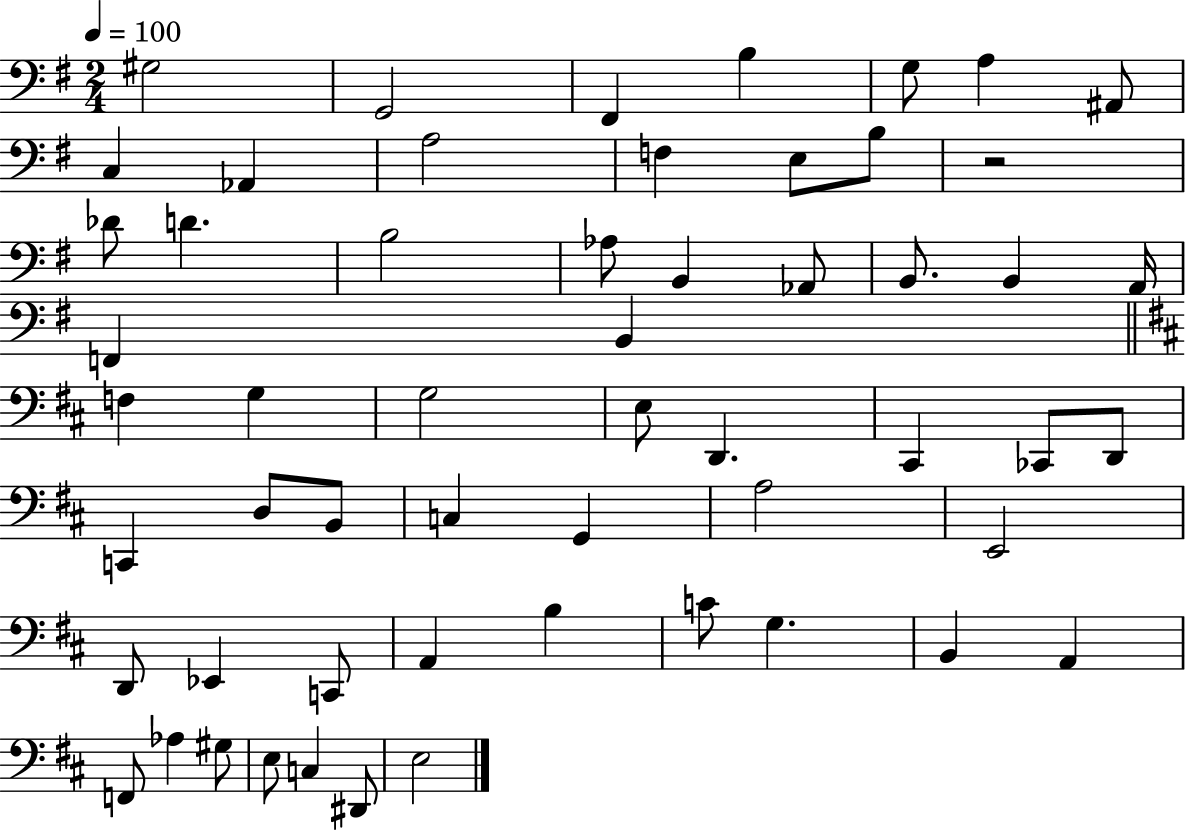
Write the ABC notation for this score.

X:1
T:
M:2/4
L:1/8
Q:1/4=100
K:G clef=bass
^G,4 | G,,4 | F,,2 B,2 | G, A,2 ^A,, |
C,2 _A,,2 | A,4 | =F,2 E, B, | z4 |
_D =D3 | B,4 | _A, B,,2 _A,, | B,,3/2 B,,2 A,,/2 |
=F,,2 B,,2 ||
K:D clef=bass
=F,2 G,2 | G,4 | E, D,,3 | C,,2 _C,, D,, |
=C,,2 D, B,, | =C,2 G,,2 | A,4 | E,,4 |
D,, _E,,2 =C,, | A,,2 B,2 | =C G,3 | B,,2 A,,2 |
=F,, _A,2 ^G, | E, =C,2 ^D,, | E,4 |]